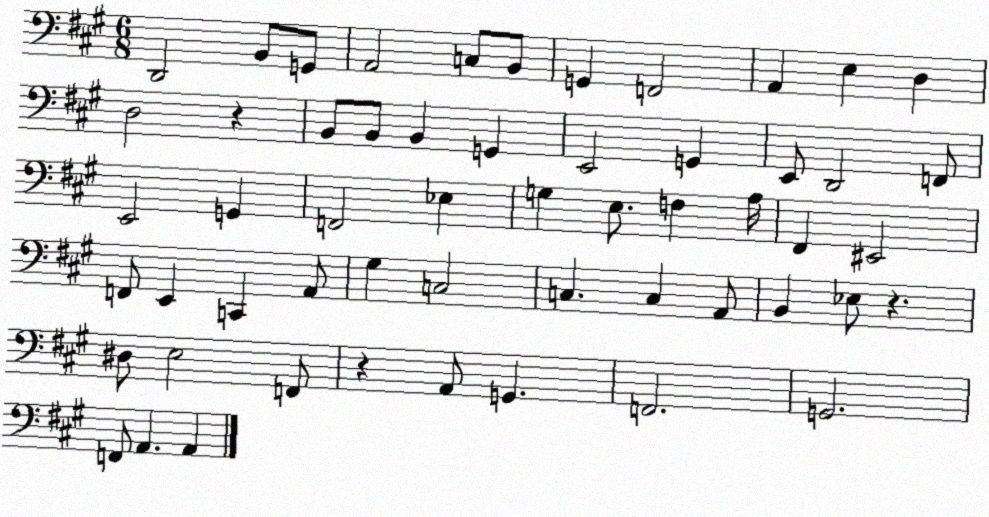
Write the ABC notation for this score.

X:1
T:
M:6/8
L:1/8
K:A clef=bass
D,,4 B,, =G,, | A,,4 =C, B,, | =G,,2 =F,,4 | A,,2 E,2 D,2 |
D,4 z2 | B,, B,, B,,2 =G,,2 | E,,4 =G,,2 | E,, D,,4 =F,, |
E,,4 =G,,2 | =F,,4 _E,2 | =G,2 E,3/2 =F,2 A,/2 | F,,2 ^E,,4 |
=F,, E,,2 =C,,2 A,, | G,2 =C,4 | =C,3 =C,2 A,, | B,,2 _E, z3 |
^D, E,4 =F,, | z2 A,, =G,,3 | =F,,6 | =G,,6 |
=F,, A,,3 A,,2 |]